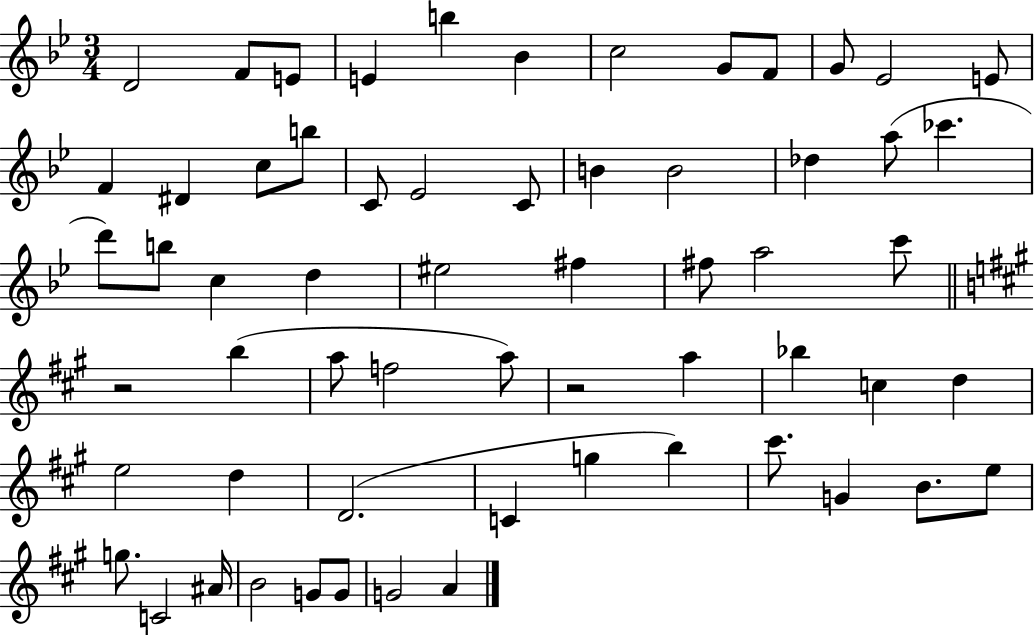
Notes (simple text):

D4/h F4/e E4/e E4/q B5/q Bb4/q C5/h G4/e F4/e G4/e Eb4/h E4/e F4/q D#4/q C5/e B5/e C4/e Eb4/h C4/e B4/q B4/h Db5/q A5/e Cb6/q. D6/e B5/e C5/q D5/q E#5/h F#5/q F#5/e A5/h C6/e R/h B5/q A5/e F5/h A5/e R/h A5/q Bb5/q C5/q D5/q E5/h D5/q D4/h. C4/q G5/q B5/q C#6/e. G4/q B4/e. E5/e G5/e. C4/h A#4/s B4/h G4/e G4/e G4/h A4/q